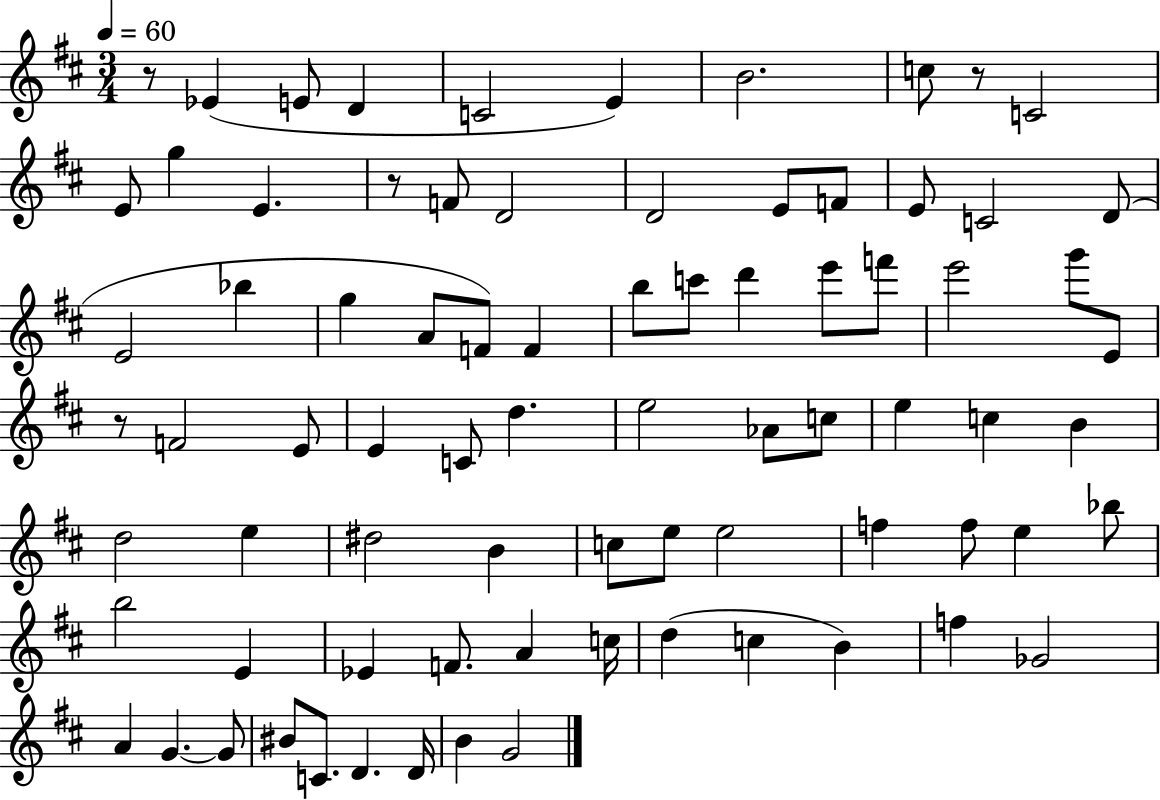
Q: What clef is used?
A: treble